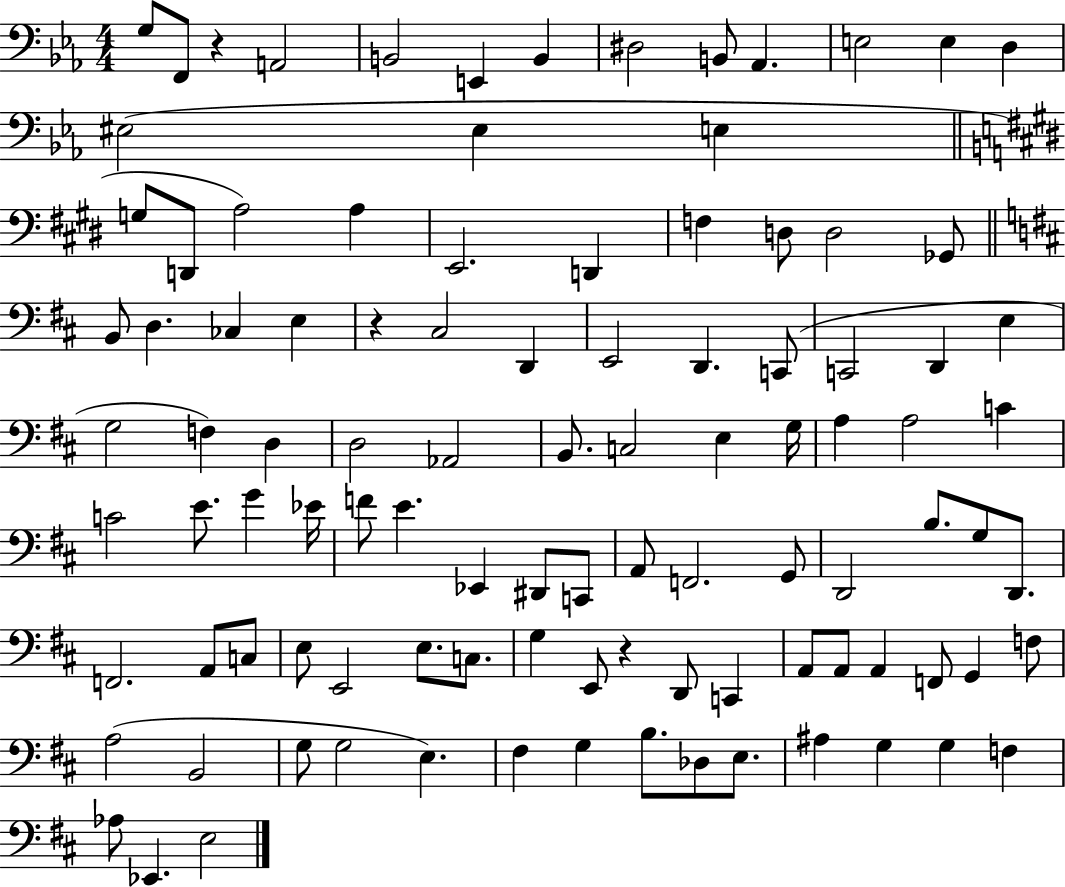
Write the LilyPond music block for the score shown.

{
  \clef bass
  \numericTimeSignature
  \time 4/4
  \key ees \major
  g8 f,8 r4 a,2 | b,2 e,4 b,4 | dis2 b,8 aes,4. | e2 e4 d4 | \break eis2( eis4 e4 | \bar "||" \break \key e \major g8 d,8 a2) a4 | e,2. d,4 | f4 d8 d2 ges,8 | \bar "||" \break \key b \minor b,8 d4. ces4 e4 | r4 cis2 d,4 | e,2 d,4. c,8( | c,2 d,4 e4 | \break g2 f4) d4 | d2 aes,2 | b,8. c2 e4 g16 | a4 a2 c'4 | \break c'2 e'8. g'4 ees'16 | f'8 e'4. ees,4 dis,8 c,8 | a,8 f,2. g,8 | d,2 b8. g8 d,8. | \break f,2. a,8 c8 | e8 e,2 e8. c8. | g4 e,8 r4 d,8 c,4 | a,8 a,8 a,4 f,8 g,4 f8 | \break a2( b,2 | g8 g2 e4.) | fis4 g4 b8. des8 e8. | ais4 g4 g4 f4 | \break aes8 ees,4. e2 | \bar "|."
}